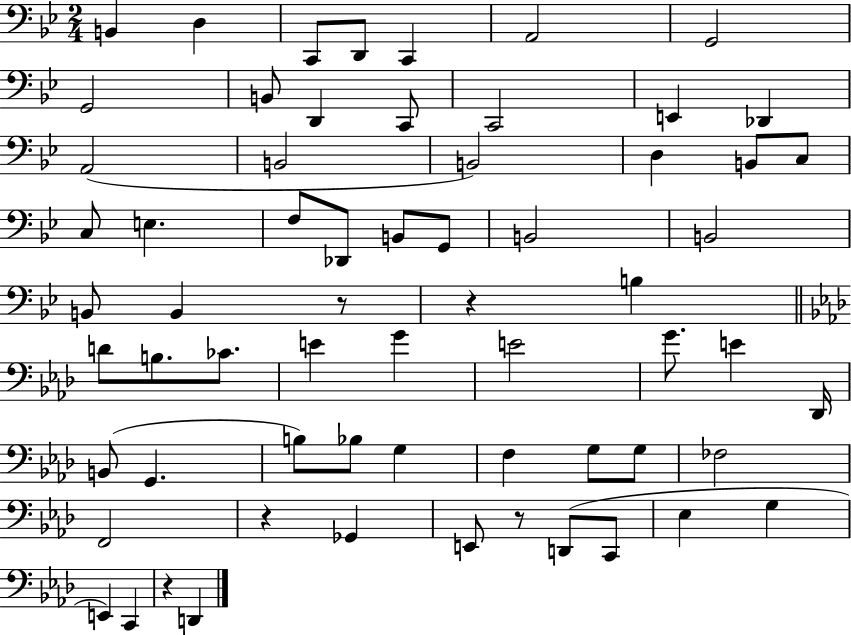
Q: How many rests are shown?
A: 5